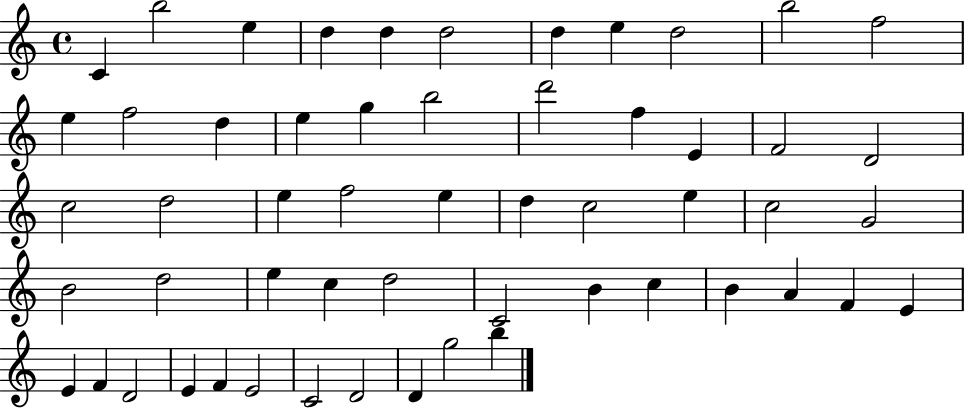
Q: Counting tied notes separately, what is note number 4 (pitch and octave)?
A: D5